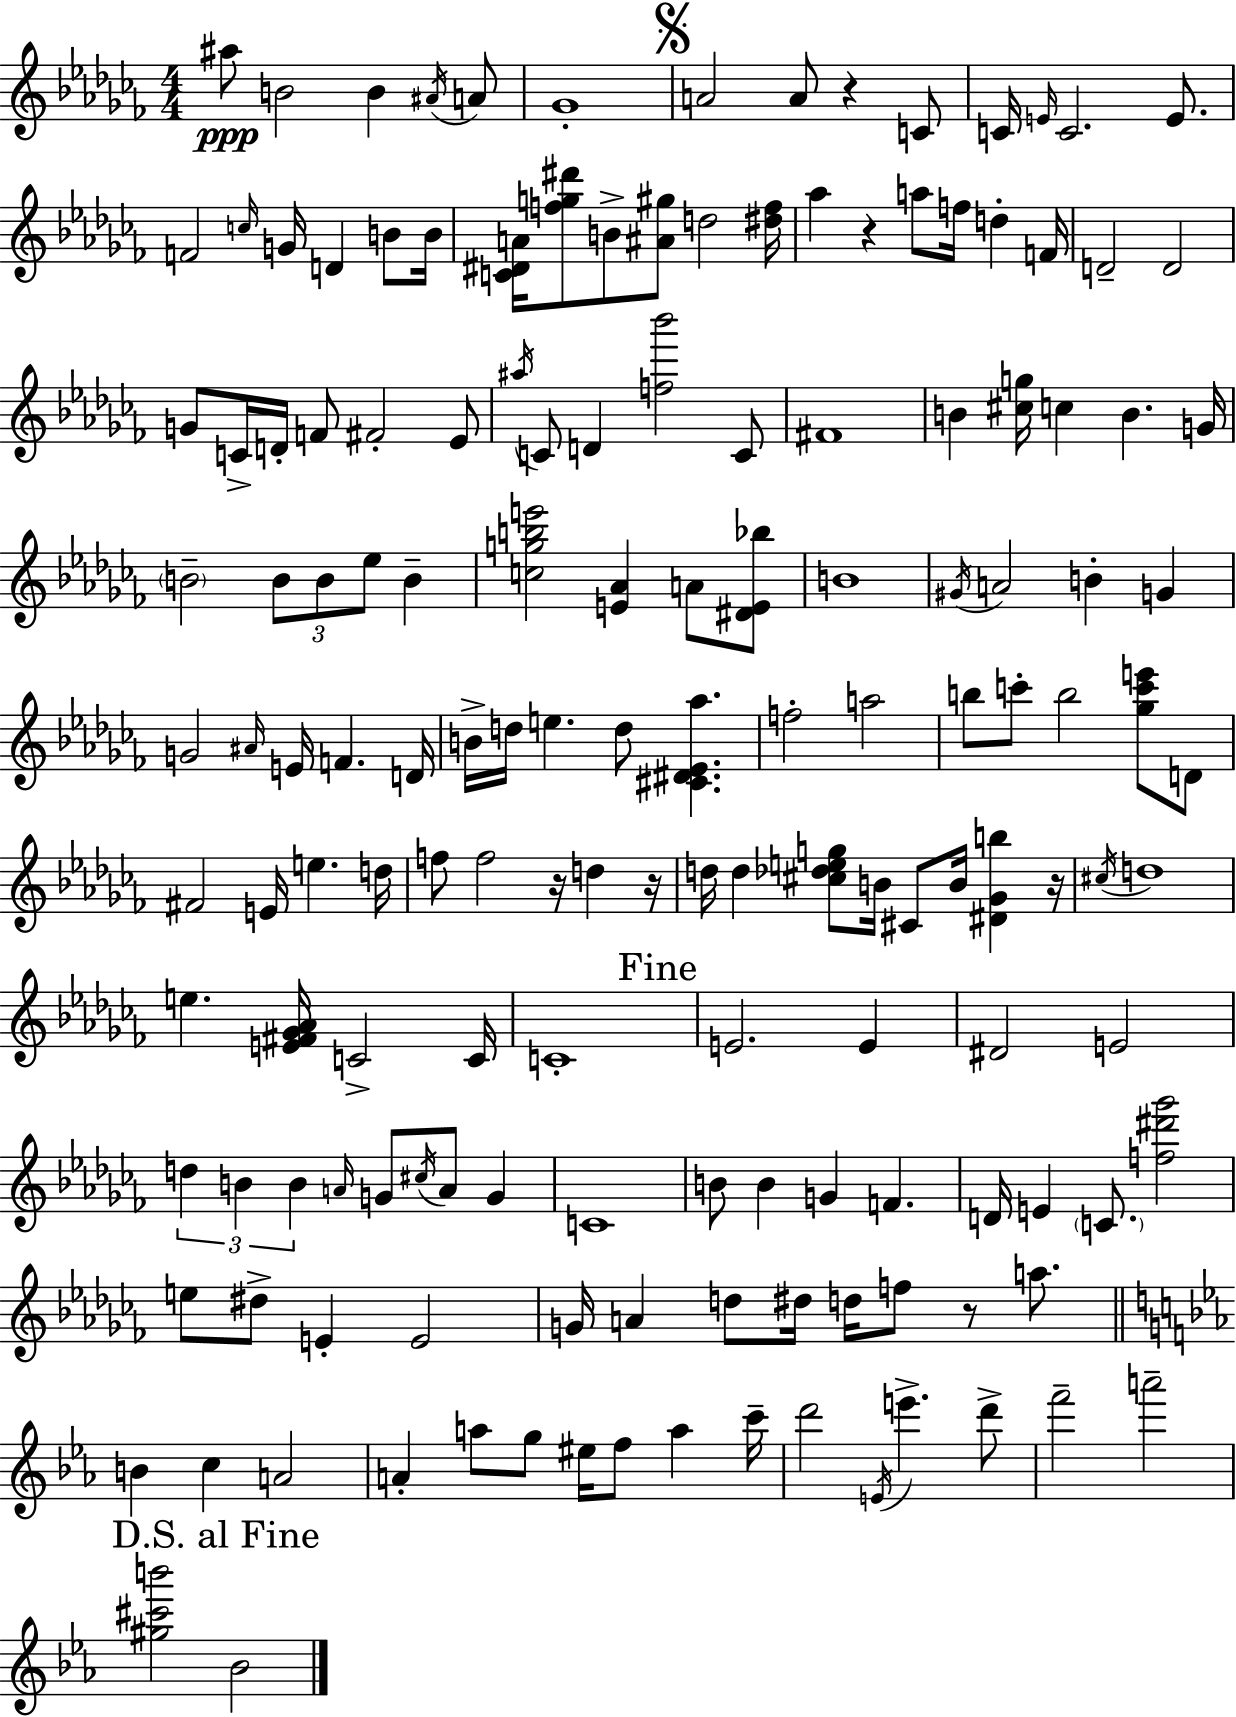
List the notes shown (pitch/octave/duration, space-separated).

A#5/e B4/h B4/q {A#4/s} A4/e Gb4/w A4/h A4/e R/q C4/e C4/s {E4/s} C4/h. E4/e. F4/h {C5/s} G4/s D4/q B4/e B4/s [C4,D#4,A4]/s [F5,G5,D#6]/e B4/e [A#4,G#5]/e D5/h [D#5,F5]/s Ab5/q R/q A5/e F5/s D5/q F4/s D4/h D4/h G4/e C4/s D4/s F4/e F#4/h Eb4/e {A#5/s} C4/e D4/q [F5,Bb6]/h C4/e F#4/w B4/q [C#5,G5]/s C5/q B4/q. G4/s B4/h 3(B4/e B4/e Eb5/e) B4/q [C5,G5,B5,E6]/h [E4,Ab4]/q A4/e [D#4,E4,Bb5]/e B4/w {G#4/s} A4/h B4/q G4/q G4/h {A#4/s} E4/s F4/q. D4/s B4/s D5/s E5/q. D5/e [C#4,D#4,Eb4,Ab5]/q. F5/h A5/h B5/e C6/e B5/h [Gb5,C6,E6]/e D4/e F#4/h E4/s E5/q. D5/s F5/e F5/h R/s D5/q R/s D5/s D5/q [C#5,Db5,E5,G5]/e B4/s C#4/e B4/s [D#4,Gb4,B5]/q R/s {C#5/s} D5/w E5/q. [E4,F#4,Gb4,Ab4]/s C4/h C4/s C4/w E4/h. E4/q D#4/h E4/h 3(D5/q B4/q B4/q) {A4/s} G4/e {C#5/s} A4/e G4/q C4/w B4/e B4/q G4/q F4/q. D4/s E4/q C4/e. [F5,D#6,Gb6]/h E5/e D#5/e E4/q E4/h G4/s A4/q D5/e D#5/s D5/s F5/e R/e A5/e. B4/q C5/q A4/h A4/q A5/e G5/e E#5/s F5/e A5/q C6/s D6/h {E4/s} E6/q. D6/e F6/h A6/h [G#5,C#6,B6]/h Bb4/h